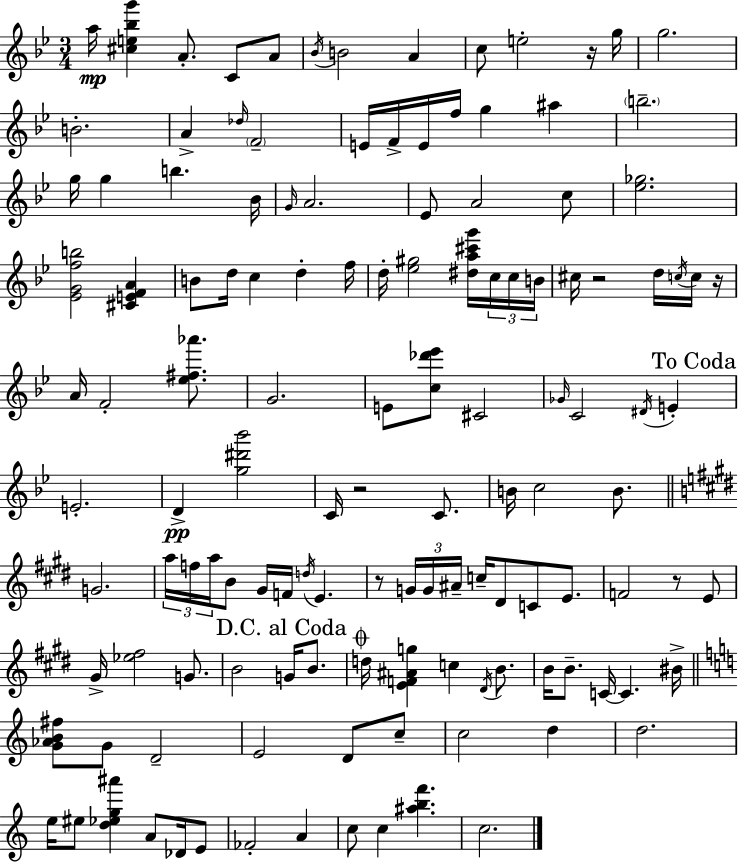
A5/s [C#5,E5,Bb5,G6]/q A4/e. C4/e A4/e {Bb4/s} B4/h A4/q C5/e E5/h R/s G5/s G5/h. B4/h. A4/q {Db5/s} F4/h E4/s F4/s E4/s F5/s G5/q A#5/q B5/h. G5/s G5/q B5/q. Bb4/s {G4/s} A4/h. Eb4/e A4/h C5/e [Eb5,Gb5]/h. [Eb4,G4,F5,B5]/h [C#4,E4,F4,A4]/q B4/e D5/s C5/q D5/q F5/s D5/s [Eb5,G#5]/h [D#5,A5,C#6,G6]/s 3(C5/s C5/s B4/s) C#5/s R/h D5/s {C5/s} C5/s R/s A4/s F4/h [Eb5,F#5,Ab6]/e. G4/h. E4/e [C5,Db6,Eb6]/e C#4/h {Gb4/s} C4/h {D#4/s} E4/q E4/h. D4/q [G5,D#6,Bb6]/h C4/s R/h C4/e. B4/s C5/h B4/e. G4/h. 3(A5/s F5/s A5/s) B4/e G#4/s F4/s {D5/s} E4/q. R/e 3(G4/s G4/s A#4/s) C5/s D#4/e C4/e E4/e. F4/h R/e E4/e G#4/s [Eb5,F#5]/h G4/e. B4/h G4/s B4/e. D5/s [E4,F4,A#4,G5]/q C5/q {D#4/s} B4/e. B4/s B4/e. C4/s C4/q. B#4/s [G4,Ab4,B4,F#5]/e G4/e D4/h E4/h D4/e C5/e C5/h D5/q D5/h. E5/s E#5/e [D5,Eb5,G5,A#6]/q A4/e Db4/s E4/e Fb4/h A4/q C5/e C5/q [A#5,B5,F6]/q. C5/h.